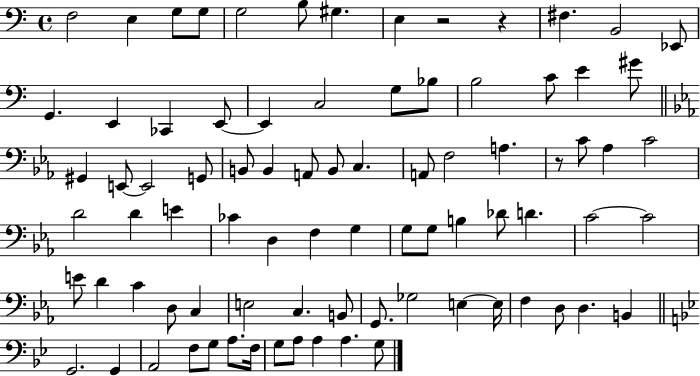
X:1
T:
M:C
L:1/8
K:C clef=bass
F,4 E,2 G, G, | G,4 B, ^G,3 | E,2 z4 z2 | ^F,3 B,,4 _E,, |
G,,3 E,,2 _C,,2 E,,- | E,,2 C,4 G, _B, | B,4 C E2 ^G ||
K:Eb clef=bass
^G,,2 =E,,- =E,,4 =G,, | =B,, =B,,2 =A,, =B,, C,3 | =A,, F,4 =A,3 | z C A,2 C4 |
D4 D2 =E2 | _C2 D,2 F,2 G,2 | G, G, =B,2 _D =D3 | C4- C4 |
=E D2 C2 D, C,2 | =E,4 C,3 =B,, | G,,3/2 _G,4 =E,2- =E,/2 | F,2 D, D,3 =B,,2 ||
K:Bb clef=bass
G,,6 G,,2 | A,,4 F, G, A,3/2 F,/2 | G, A, A,2 A,3 G, |]